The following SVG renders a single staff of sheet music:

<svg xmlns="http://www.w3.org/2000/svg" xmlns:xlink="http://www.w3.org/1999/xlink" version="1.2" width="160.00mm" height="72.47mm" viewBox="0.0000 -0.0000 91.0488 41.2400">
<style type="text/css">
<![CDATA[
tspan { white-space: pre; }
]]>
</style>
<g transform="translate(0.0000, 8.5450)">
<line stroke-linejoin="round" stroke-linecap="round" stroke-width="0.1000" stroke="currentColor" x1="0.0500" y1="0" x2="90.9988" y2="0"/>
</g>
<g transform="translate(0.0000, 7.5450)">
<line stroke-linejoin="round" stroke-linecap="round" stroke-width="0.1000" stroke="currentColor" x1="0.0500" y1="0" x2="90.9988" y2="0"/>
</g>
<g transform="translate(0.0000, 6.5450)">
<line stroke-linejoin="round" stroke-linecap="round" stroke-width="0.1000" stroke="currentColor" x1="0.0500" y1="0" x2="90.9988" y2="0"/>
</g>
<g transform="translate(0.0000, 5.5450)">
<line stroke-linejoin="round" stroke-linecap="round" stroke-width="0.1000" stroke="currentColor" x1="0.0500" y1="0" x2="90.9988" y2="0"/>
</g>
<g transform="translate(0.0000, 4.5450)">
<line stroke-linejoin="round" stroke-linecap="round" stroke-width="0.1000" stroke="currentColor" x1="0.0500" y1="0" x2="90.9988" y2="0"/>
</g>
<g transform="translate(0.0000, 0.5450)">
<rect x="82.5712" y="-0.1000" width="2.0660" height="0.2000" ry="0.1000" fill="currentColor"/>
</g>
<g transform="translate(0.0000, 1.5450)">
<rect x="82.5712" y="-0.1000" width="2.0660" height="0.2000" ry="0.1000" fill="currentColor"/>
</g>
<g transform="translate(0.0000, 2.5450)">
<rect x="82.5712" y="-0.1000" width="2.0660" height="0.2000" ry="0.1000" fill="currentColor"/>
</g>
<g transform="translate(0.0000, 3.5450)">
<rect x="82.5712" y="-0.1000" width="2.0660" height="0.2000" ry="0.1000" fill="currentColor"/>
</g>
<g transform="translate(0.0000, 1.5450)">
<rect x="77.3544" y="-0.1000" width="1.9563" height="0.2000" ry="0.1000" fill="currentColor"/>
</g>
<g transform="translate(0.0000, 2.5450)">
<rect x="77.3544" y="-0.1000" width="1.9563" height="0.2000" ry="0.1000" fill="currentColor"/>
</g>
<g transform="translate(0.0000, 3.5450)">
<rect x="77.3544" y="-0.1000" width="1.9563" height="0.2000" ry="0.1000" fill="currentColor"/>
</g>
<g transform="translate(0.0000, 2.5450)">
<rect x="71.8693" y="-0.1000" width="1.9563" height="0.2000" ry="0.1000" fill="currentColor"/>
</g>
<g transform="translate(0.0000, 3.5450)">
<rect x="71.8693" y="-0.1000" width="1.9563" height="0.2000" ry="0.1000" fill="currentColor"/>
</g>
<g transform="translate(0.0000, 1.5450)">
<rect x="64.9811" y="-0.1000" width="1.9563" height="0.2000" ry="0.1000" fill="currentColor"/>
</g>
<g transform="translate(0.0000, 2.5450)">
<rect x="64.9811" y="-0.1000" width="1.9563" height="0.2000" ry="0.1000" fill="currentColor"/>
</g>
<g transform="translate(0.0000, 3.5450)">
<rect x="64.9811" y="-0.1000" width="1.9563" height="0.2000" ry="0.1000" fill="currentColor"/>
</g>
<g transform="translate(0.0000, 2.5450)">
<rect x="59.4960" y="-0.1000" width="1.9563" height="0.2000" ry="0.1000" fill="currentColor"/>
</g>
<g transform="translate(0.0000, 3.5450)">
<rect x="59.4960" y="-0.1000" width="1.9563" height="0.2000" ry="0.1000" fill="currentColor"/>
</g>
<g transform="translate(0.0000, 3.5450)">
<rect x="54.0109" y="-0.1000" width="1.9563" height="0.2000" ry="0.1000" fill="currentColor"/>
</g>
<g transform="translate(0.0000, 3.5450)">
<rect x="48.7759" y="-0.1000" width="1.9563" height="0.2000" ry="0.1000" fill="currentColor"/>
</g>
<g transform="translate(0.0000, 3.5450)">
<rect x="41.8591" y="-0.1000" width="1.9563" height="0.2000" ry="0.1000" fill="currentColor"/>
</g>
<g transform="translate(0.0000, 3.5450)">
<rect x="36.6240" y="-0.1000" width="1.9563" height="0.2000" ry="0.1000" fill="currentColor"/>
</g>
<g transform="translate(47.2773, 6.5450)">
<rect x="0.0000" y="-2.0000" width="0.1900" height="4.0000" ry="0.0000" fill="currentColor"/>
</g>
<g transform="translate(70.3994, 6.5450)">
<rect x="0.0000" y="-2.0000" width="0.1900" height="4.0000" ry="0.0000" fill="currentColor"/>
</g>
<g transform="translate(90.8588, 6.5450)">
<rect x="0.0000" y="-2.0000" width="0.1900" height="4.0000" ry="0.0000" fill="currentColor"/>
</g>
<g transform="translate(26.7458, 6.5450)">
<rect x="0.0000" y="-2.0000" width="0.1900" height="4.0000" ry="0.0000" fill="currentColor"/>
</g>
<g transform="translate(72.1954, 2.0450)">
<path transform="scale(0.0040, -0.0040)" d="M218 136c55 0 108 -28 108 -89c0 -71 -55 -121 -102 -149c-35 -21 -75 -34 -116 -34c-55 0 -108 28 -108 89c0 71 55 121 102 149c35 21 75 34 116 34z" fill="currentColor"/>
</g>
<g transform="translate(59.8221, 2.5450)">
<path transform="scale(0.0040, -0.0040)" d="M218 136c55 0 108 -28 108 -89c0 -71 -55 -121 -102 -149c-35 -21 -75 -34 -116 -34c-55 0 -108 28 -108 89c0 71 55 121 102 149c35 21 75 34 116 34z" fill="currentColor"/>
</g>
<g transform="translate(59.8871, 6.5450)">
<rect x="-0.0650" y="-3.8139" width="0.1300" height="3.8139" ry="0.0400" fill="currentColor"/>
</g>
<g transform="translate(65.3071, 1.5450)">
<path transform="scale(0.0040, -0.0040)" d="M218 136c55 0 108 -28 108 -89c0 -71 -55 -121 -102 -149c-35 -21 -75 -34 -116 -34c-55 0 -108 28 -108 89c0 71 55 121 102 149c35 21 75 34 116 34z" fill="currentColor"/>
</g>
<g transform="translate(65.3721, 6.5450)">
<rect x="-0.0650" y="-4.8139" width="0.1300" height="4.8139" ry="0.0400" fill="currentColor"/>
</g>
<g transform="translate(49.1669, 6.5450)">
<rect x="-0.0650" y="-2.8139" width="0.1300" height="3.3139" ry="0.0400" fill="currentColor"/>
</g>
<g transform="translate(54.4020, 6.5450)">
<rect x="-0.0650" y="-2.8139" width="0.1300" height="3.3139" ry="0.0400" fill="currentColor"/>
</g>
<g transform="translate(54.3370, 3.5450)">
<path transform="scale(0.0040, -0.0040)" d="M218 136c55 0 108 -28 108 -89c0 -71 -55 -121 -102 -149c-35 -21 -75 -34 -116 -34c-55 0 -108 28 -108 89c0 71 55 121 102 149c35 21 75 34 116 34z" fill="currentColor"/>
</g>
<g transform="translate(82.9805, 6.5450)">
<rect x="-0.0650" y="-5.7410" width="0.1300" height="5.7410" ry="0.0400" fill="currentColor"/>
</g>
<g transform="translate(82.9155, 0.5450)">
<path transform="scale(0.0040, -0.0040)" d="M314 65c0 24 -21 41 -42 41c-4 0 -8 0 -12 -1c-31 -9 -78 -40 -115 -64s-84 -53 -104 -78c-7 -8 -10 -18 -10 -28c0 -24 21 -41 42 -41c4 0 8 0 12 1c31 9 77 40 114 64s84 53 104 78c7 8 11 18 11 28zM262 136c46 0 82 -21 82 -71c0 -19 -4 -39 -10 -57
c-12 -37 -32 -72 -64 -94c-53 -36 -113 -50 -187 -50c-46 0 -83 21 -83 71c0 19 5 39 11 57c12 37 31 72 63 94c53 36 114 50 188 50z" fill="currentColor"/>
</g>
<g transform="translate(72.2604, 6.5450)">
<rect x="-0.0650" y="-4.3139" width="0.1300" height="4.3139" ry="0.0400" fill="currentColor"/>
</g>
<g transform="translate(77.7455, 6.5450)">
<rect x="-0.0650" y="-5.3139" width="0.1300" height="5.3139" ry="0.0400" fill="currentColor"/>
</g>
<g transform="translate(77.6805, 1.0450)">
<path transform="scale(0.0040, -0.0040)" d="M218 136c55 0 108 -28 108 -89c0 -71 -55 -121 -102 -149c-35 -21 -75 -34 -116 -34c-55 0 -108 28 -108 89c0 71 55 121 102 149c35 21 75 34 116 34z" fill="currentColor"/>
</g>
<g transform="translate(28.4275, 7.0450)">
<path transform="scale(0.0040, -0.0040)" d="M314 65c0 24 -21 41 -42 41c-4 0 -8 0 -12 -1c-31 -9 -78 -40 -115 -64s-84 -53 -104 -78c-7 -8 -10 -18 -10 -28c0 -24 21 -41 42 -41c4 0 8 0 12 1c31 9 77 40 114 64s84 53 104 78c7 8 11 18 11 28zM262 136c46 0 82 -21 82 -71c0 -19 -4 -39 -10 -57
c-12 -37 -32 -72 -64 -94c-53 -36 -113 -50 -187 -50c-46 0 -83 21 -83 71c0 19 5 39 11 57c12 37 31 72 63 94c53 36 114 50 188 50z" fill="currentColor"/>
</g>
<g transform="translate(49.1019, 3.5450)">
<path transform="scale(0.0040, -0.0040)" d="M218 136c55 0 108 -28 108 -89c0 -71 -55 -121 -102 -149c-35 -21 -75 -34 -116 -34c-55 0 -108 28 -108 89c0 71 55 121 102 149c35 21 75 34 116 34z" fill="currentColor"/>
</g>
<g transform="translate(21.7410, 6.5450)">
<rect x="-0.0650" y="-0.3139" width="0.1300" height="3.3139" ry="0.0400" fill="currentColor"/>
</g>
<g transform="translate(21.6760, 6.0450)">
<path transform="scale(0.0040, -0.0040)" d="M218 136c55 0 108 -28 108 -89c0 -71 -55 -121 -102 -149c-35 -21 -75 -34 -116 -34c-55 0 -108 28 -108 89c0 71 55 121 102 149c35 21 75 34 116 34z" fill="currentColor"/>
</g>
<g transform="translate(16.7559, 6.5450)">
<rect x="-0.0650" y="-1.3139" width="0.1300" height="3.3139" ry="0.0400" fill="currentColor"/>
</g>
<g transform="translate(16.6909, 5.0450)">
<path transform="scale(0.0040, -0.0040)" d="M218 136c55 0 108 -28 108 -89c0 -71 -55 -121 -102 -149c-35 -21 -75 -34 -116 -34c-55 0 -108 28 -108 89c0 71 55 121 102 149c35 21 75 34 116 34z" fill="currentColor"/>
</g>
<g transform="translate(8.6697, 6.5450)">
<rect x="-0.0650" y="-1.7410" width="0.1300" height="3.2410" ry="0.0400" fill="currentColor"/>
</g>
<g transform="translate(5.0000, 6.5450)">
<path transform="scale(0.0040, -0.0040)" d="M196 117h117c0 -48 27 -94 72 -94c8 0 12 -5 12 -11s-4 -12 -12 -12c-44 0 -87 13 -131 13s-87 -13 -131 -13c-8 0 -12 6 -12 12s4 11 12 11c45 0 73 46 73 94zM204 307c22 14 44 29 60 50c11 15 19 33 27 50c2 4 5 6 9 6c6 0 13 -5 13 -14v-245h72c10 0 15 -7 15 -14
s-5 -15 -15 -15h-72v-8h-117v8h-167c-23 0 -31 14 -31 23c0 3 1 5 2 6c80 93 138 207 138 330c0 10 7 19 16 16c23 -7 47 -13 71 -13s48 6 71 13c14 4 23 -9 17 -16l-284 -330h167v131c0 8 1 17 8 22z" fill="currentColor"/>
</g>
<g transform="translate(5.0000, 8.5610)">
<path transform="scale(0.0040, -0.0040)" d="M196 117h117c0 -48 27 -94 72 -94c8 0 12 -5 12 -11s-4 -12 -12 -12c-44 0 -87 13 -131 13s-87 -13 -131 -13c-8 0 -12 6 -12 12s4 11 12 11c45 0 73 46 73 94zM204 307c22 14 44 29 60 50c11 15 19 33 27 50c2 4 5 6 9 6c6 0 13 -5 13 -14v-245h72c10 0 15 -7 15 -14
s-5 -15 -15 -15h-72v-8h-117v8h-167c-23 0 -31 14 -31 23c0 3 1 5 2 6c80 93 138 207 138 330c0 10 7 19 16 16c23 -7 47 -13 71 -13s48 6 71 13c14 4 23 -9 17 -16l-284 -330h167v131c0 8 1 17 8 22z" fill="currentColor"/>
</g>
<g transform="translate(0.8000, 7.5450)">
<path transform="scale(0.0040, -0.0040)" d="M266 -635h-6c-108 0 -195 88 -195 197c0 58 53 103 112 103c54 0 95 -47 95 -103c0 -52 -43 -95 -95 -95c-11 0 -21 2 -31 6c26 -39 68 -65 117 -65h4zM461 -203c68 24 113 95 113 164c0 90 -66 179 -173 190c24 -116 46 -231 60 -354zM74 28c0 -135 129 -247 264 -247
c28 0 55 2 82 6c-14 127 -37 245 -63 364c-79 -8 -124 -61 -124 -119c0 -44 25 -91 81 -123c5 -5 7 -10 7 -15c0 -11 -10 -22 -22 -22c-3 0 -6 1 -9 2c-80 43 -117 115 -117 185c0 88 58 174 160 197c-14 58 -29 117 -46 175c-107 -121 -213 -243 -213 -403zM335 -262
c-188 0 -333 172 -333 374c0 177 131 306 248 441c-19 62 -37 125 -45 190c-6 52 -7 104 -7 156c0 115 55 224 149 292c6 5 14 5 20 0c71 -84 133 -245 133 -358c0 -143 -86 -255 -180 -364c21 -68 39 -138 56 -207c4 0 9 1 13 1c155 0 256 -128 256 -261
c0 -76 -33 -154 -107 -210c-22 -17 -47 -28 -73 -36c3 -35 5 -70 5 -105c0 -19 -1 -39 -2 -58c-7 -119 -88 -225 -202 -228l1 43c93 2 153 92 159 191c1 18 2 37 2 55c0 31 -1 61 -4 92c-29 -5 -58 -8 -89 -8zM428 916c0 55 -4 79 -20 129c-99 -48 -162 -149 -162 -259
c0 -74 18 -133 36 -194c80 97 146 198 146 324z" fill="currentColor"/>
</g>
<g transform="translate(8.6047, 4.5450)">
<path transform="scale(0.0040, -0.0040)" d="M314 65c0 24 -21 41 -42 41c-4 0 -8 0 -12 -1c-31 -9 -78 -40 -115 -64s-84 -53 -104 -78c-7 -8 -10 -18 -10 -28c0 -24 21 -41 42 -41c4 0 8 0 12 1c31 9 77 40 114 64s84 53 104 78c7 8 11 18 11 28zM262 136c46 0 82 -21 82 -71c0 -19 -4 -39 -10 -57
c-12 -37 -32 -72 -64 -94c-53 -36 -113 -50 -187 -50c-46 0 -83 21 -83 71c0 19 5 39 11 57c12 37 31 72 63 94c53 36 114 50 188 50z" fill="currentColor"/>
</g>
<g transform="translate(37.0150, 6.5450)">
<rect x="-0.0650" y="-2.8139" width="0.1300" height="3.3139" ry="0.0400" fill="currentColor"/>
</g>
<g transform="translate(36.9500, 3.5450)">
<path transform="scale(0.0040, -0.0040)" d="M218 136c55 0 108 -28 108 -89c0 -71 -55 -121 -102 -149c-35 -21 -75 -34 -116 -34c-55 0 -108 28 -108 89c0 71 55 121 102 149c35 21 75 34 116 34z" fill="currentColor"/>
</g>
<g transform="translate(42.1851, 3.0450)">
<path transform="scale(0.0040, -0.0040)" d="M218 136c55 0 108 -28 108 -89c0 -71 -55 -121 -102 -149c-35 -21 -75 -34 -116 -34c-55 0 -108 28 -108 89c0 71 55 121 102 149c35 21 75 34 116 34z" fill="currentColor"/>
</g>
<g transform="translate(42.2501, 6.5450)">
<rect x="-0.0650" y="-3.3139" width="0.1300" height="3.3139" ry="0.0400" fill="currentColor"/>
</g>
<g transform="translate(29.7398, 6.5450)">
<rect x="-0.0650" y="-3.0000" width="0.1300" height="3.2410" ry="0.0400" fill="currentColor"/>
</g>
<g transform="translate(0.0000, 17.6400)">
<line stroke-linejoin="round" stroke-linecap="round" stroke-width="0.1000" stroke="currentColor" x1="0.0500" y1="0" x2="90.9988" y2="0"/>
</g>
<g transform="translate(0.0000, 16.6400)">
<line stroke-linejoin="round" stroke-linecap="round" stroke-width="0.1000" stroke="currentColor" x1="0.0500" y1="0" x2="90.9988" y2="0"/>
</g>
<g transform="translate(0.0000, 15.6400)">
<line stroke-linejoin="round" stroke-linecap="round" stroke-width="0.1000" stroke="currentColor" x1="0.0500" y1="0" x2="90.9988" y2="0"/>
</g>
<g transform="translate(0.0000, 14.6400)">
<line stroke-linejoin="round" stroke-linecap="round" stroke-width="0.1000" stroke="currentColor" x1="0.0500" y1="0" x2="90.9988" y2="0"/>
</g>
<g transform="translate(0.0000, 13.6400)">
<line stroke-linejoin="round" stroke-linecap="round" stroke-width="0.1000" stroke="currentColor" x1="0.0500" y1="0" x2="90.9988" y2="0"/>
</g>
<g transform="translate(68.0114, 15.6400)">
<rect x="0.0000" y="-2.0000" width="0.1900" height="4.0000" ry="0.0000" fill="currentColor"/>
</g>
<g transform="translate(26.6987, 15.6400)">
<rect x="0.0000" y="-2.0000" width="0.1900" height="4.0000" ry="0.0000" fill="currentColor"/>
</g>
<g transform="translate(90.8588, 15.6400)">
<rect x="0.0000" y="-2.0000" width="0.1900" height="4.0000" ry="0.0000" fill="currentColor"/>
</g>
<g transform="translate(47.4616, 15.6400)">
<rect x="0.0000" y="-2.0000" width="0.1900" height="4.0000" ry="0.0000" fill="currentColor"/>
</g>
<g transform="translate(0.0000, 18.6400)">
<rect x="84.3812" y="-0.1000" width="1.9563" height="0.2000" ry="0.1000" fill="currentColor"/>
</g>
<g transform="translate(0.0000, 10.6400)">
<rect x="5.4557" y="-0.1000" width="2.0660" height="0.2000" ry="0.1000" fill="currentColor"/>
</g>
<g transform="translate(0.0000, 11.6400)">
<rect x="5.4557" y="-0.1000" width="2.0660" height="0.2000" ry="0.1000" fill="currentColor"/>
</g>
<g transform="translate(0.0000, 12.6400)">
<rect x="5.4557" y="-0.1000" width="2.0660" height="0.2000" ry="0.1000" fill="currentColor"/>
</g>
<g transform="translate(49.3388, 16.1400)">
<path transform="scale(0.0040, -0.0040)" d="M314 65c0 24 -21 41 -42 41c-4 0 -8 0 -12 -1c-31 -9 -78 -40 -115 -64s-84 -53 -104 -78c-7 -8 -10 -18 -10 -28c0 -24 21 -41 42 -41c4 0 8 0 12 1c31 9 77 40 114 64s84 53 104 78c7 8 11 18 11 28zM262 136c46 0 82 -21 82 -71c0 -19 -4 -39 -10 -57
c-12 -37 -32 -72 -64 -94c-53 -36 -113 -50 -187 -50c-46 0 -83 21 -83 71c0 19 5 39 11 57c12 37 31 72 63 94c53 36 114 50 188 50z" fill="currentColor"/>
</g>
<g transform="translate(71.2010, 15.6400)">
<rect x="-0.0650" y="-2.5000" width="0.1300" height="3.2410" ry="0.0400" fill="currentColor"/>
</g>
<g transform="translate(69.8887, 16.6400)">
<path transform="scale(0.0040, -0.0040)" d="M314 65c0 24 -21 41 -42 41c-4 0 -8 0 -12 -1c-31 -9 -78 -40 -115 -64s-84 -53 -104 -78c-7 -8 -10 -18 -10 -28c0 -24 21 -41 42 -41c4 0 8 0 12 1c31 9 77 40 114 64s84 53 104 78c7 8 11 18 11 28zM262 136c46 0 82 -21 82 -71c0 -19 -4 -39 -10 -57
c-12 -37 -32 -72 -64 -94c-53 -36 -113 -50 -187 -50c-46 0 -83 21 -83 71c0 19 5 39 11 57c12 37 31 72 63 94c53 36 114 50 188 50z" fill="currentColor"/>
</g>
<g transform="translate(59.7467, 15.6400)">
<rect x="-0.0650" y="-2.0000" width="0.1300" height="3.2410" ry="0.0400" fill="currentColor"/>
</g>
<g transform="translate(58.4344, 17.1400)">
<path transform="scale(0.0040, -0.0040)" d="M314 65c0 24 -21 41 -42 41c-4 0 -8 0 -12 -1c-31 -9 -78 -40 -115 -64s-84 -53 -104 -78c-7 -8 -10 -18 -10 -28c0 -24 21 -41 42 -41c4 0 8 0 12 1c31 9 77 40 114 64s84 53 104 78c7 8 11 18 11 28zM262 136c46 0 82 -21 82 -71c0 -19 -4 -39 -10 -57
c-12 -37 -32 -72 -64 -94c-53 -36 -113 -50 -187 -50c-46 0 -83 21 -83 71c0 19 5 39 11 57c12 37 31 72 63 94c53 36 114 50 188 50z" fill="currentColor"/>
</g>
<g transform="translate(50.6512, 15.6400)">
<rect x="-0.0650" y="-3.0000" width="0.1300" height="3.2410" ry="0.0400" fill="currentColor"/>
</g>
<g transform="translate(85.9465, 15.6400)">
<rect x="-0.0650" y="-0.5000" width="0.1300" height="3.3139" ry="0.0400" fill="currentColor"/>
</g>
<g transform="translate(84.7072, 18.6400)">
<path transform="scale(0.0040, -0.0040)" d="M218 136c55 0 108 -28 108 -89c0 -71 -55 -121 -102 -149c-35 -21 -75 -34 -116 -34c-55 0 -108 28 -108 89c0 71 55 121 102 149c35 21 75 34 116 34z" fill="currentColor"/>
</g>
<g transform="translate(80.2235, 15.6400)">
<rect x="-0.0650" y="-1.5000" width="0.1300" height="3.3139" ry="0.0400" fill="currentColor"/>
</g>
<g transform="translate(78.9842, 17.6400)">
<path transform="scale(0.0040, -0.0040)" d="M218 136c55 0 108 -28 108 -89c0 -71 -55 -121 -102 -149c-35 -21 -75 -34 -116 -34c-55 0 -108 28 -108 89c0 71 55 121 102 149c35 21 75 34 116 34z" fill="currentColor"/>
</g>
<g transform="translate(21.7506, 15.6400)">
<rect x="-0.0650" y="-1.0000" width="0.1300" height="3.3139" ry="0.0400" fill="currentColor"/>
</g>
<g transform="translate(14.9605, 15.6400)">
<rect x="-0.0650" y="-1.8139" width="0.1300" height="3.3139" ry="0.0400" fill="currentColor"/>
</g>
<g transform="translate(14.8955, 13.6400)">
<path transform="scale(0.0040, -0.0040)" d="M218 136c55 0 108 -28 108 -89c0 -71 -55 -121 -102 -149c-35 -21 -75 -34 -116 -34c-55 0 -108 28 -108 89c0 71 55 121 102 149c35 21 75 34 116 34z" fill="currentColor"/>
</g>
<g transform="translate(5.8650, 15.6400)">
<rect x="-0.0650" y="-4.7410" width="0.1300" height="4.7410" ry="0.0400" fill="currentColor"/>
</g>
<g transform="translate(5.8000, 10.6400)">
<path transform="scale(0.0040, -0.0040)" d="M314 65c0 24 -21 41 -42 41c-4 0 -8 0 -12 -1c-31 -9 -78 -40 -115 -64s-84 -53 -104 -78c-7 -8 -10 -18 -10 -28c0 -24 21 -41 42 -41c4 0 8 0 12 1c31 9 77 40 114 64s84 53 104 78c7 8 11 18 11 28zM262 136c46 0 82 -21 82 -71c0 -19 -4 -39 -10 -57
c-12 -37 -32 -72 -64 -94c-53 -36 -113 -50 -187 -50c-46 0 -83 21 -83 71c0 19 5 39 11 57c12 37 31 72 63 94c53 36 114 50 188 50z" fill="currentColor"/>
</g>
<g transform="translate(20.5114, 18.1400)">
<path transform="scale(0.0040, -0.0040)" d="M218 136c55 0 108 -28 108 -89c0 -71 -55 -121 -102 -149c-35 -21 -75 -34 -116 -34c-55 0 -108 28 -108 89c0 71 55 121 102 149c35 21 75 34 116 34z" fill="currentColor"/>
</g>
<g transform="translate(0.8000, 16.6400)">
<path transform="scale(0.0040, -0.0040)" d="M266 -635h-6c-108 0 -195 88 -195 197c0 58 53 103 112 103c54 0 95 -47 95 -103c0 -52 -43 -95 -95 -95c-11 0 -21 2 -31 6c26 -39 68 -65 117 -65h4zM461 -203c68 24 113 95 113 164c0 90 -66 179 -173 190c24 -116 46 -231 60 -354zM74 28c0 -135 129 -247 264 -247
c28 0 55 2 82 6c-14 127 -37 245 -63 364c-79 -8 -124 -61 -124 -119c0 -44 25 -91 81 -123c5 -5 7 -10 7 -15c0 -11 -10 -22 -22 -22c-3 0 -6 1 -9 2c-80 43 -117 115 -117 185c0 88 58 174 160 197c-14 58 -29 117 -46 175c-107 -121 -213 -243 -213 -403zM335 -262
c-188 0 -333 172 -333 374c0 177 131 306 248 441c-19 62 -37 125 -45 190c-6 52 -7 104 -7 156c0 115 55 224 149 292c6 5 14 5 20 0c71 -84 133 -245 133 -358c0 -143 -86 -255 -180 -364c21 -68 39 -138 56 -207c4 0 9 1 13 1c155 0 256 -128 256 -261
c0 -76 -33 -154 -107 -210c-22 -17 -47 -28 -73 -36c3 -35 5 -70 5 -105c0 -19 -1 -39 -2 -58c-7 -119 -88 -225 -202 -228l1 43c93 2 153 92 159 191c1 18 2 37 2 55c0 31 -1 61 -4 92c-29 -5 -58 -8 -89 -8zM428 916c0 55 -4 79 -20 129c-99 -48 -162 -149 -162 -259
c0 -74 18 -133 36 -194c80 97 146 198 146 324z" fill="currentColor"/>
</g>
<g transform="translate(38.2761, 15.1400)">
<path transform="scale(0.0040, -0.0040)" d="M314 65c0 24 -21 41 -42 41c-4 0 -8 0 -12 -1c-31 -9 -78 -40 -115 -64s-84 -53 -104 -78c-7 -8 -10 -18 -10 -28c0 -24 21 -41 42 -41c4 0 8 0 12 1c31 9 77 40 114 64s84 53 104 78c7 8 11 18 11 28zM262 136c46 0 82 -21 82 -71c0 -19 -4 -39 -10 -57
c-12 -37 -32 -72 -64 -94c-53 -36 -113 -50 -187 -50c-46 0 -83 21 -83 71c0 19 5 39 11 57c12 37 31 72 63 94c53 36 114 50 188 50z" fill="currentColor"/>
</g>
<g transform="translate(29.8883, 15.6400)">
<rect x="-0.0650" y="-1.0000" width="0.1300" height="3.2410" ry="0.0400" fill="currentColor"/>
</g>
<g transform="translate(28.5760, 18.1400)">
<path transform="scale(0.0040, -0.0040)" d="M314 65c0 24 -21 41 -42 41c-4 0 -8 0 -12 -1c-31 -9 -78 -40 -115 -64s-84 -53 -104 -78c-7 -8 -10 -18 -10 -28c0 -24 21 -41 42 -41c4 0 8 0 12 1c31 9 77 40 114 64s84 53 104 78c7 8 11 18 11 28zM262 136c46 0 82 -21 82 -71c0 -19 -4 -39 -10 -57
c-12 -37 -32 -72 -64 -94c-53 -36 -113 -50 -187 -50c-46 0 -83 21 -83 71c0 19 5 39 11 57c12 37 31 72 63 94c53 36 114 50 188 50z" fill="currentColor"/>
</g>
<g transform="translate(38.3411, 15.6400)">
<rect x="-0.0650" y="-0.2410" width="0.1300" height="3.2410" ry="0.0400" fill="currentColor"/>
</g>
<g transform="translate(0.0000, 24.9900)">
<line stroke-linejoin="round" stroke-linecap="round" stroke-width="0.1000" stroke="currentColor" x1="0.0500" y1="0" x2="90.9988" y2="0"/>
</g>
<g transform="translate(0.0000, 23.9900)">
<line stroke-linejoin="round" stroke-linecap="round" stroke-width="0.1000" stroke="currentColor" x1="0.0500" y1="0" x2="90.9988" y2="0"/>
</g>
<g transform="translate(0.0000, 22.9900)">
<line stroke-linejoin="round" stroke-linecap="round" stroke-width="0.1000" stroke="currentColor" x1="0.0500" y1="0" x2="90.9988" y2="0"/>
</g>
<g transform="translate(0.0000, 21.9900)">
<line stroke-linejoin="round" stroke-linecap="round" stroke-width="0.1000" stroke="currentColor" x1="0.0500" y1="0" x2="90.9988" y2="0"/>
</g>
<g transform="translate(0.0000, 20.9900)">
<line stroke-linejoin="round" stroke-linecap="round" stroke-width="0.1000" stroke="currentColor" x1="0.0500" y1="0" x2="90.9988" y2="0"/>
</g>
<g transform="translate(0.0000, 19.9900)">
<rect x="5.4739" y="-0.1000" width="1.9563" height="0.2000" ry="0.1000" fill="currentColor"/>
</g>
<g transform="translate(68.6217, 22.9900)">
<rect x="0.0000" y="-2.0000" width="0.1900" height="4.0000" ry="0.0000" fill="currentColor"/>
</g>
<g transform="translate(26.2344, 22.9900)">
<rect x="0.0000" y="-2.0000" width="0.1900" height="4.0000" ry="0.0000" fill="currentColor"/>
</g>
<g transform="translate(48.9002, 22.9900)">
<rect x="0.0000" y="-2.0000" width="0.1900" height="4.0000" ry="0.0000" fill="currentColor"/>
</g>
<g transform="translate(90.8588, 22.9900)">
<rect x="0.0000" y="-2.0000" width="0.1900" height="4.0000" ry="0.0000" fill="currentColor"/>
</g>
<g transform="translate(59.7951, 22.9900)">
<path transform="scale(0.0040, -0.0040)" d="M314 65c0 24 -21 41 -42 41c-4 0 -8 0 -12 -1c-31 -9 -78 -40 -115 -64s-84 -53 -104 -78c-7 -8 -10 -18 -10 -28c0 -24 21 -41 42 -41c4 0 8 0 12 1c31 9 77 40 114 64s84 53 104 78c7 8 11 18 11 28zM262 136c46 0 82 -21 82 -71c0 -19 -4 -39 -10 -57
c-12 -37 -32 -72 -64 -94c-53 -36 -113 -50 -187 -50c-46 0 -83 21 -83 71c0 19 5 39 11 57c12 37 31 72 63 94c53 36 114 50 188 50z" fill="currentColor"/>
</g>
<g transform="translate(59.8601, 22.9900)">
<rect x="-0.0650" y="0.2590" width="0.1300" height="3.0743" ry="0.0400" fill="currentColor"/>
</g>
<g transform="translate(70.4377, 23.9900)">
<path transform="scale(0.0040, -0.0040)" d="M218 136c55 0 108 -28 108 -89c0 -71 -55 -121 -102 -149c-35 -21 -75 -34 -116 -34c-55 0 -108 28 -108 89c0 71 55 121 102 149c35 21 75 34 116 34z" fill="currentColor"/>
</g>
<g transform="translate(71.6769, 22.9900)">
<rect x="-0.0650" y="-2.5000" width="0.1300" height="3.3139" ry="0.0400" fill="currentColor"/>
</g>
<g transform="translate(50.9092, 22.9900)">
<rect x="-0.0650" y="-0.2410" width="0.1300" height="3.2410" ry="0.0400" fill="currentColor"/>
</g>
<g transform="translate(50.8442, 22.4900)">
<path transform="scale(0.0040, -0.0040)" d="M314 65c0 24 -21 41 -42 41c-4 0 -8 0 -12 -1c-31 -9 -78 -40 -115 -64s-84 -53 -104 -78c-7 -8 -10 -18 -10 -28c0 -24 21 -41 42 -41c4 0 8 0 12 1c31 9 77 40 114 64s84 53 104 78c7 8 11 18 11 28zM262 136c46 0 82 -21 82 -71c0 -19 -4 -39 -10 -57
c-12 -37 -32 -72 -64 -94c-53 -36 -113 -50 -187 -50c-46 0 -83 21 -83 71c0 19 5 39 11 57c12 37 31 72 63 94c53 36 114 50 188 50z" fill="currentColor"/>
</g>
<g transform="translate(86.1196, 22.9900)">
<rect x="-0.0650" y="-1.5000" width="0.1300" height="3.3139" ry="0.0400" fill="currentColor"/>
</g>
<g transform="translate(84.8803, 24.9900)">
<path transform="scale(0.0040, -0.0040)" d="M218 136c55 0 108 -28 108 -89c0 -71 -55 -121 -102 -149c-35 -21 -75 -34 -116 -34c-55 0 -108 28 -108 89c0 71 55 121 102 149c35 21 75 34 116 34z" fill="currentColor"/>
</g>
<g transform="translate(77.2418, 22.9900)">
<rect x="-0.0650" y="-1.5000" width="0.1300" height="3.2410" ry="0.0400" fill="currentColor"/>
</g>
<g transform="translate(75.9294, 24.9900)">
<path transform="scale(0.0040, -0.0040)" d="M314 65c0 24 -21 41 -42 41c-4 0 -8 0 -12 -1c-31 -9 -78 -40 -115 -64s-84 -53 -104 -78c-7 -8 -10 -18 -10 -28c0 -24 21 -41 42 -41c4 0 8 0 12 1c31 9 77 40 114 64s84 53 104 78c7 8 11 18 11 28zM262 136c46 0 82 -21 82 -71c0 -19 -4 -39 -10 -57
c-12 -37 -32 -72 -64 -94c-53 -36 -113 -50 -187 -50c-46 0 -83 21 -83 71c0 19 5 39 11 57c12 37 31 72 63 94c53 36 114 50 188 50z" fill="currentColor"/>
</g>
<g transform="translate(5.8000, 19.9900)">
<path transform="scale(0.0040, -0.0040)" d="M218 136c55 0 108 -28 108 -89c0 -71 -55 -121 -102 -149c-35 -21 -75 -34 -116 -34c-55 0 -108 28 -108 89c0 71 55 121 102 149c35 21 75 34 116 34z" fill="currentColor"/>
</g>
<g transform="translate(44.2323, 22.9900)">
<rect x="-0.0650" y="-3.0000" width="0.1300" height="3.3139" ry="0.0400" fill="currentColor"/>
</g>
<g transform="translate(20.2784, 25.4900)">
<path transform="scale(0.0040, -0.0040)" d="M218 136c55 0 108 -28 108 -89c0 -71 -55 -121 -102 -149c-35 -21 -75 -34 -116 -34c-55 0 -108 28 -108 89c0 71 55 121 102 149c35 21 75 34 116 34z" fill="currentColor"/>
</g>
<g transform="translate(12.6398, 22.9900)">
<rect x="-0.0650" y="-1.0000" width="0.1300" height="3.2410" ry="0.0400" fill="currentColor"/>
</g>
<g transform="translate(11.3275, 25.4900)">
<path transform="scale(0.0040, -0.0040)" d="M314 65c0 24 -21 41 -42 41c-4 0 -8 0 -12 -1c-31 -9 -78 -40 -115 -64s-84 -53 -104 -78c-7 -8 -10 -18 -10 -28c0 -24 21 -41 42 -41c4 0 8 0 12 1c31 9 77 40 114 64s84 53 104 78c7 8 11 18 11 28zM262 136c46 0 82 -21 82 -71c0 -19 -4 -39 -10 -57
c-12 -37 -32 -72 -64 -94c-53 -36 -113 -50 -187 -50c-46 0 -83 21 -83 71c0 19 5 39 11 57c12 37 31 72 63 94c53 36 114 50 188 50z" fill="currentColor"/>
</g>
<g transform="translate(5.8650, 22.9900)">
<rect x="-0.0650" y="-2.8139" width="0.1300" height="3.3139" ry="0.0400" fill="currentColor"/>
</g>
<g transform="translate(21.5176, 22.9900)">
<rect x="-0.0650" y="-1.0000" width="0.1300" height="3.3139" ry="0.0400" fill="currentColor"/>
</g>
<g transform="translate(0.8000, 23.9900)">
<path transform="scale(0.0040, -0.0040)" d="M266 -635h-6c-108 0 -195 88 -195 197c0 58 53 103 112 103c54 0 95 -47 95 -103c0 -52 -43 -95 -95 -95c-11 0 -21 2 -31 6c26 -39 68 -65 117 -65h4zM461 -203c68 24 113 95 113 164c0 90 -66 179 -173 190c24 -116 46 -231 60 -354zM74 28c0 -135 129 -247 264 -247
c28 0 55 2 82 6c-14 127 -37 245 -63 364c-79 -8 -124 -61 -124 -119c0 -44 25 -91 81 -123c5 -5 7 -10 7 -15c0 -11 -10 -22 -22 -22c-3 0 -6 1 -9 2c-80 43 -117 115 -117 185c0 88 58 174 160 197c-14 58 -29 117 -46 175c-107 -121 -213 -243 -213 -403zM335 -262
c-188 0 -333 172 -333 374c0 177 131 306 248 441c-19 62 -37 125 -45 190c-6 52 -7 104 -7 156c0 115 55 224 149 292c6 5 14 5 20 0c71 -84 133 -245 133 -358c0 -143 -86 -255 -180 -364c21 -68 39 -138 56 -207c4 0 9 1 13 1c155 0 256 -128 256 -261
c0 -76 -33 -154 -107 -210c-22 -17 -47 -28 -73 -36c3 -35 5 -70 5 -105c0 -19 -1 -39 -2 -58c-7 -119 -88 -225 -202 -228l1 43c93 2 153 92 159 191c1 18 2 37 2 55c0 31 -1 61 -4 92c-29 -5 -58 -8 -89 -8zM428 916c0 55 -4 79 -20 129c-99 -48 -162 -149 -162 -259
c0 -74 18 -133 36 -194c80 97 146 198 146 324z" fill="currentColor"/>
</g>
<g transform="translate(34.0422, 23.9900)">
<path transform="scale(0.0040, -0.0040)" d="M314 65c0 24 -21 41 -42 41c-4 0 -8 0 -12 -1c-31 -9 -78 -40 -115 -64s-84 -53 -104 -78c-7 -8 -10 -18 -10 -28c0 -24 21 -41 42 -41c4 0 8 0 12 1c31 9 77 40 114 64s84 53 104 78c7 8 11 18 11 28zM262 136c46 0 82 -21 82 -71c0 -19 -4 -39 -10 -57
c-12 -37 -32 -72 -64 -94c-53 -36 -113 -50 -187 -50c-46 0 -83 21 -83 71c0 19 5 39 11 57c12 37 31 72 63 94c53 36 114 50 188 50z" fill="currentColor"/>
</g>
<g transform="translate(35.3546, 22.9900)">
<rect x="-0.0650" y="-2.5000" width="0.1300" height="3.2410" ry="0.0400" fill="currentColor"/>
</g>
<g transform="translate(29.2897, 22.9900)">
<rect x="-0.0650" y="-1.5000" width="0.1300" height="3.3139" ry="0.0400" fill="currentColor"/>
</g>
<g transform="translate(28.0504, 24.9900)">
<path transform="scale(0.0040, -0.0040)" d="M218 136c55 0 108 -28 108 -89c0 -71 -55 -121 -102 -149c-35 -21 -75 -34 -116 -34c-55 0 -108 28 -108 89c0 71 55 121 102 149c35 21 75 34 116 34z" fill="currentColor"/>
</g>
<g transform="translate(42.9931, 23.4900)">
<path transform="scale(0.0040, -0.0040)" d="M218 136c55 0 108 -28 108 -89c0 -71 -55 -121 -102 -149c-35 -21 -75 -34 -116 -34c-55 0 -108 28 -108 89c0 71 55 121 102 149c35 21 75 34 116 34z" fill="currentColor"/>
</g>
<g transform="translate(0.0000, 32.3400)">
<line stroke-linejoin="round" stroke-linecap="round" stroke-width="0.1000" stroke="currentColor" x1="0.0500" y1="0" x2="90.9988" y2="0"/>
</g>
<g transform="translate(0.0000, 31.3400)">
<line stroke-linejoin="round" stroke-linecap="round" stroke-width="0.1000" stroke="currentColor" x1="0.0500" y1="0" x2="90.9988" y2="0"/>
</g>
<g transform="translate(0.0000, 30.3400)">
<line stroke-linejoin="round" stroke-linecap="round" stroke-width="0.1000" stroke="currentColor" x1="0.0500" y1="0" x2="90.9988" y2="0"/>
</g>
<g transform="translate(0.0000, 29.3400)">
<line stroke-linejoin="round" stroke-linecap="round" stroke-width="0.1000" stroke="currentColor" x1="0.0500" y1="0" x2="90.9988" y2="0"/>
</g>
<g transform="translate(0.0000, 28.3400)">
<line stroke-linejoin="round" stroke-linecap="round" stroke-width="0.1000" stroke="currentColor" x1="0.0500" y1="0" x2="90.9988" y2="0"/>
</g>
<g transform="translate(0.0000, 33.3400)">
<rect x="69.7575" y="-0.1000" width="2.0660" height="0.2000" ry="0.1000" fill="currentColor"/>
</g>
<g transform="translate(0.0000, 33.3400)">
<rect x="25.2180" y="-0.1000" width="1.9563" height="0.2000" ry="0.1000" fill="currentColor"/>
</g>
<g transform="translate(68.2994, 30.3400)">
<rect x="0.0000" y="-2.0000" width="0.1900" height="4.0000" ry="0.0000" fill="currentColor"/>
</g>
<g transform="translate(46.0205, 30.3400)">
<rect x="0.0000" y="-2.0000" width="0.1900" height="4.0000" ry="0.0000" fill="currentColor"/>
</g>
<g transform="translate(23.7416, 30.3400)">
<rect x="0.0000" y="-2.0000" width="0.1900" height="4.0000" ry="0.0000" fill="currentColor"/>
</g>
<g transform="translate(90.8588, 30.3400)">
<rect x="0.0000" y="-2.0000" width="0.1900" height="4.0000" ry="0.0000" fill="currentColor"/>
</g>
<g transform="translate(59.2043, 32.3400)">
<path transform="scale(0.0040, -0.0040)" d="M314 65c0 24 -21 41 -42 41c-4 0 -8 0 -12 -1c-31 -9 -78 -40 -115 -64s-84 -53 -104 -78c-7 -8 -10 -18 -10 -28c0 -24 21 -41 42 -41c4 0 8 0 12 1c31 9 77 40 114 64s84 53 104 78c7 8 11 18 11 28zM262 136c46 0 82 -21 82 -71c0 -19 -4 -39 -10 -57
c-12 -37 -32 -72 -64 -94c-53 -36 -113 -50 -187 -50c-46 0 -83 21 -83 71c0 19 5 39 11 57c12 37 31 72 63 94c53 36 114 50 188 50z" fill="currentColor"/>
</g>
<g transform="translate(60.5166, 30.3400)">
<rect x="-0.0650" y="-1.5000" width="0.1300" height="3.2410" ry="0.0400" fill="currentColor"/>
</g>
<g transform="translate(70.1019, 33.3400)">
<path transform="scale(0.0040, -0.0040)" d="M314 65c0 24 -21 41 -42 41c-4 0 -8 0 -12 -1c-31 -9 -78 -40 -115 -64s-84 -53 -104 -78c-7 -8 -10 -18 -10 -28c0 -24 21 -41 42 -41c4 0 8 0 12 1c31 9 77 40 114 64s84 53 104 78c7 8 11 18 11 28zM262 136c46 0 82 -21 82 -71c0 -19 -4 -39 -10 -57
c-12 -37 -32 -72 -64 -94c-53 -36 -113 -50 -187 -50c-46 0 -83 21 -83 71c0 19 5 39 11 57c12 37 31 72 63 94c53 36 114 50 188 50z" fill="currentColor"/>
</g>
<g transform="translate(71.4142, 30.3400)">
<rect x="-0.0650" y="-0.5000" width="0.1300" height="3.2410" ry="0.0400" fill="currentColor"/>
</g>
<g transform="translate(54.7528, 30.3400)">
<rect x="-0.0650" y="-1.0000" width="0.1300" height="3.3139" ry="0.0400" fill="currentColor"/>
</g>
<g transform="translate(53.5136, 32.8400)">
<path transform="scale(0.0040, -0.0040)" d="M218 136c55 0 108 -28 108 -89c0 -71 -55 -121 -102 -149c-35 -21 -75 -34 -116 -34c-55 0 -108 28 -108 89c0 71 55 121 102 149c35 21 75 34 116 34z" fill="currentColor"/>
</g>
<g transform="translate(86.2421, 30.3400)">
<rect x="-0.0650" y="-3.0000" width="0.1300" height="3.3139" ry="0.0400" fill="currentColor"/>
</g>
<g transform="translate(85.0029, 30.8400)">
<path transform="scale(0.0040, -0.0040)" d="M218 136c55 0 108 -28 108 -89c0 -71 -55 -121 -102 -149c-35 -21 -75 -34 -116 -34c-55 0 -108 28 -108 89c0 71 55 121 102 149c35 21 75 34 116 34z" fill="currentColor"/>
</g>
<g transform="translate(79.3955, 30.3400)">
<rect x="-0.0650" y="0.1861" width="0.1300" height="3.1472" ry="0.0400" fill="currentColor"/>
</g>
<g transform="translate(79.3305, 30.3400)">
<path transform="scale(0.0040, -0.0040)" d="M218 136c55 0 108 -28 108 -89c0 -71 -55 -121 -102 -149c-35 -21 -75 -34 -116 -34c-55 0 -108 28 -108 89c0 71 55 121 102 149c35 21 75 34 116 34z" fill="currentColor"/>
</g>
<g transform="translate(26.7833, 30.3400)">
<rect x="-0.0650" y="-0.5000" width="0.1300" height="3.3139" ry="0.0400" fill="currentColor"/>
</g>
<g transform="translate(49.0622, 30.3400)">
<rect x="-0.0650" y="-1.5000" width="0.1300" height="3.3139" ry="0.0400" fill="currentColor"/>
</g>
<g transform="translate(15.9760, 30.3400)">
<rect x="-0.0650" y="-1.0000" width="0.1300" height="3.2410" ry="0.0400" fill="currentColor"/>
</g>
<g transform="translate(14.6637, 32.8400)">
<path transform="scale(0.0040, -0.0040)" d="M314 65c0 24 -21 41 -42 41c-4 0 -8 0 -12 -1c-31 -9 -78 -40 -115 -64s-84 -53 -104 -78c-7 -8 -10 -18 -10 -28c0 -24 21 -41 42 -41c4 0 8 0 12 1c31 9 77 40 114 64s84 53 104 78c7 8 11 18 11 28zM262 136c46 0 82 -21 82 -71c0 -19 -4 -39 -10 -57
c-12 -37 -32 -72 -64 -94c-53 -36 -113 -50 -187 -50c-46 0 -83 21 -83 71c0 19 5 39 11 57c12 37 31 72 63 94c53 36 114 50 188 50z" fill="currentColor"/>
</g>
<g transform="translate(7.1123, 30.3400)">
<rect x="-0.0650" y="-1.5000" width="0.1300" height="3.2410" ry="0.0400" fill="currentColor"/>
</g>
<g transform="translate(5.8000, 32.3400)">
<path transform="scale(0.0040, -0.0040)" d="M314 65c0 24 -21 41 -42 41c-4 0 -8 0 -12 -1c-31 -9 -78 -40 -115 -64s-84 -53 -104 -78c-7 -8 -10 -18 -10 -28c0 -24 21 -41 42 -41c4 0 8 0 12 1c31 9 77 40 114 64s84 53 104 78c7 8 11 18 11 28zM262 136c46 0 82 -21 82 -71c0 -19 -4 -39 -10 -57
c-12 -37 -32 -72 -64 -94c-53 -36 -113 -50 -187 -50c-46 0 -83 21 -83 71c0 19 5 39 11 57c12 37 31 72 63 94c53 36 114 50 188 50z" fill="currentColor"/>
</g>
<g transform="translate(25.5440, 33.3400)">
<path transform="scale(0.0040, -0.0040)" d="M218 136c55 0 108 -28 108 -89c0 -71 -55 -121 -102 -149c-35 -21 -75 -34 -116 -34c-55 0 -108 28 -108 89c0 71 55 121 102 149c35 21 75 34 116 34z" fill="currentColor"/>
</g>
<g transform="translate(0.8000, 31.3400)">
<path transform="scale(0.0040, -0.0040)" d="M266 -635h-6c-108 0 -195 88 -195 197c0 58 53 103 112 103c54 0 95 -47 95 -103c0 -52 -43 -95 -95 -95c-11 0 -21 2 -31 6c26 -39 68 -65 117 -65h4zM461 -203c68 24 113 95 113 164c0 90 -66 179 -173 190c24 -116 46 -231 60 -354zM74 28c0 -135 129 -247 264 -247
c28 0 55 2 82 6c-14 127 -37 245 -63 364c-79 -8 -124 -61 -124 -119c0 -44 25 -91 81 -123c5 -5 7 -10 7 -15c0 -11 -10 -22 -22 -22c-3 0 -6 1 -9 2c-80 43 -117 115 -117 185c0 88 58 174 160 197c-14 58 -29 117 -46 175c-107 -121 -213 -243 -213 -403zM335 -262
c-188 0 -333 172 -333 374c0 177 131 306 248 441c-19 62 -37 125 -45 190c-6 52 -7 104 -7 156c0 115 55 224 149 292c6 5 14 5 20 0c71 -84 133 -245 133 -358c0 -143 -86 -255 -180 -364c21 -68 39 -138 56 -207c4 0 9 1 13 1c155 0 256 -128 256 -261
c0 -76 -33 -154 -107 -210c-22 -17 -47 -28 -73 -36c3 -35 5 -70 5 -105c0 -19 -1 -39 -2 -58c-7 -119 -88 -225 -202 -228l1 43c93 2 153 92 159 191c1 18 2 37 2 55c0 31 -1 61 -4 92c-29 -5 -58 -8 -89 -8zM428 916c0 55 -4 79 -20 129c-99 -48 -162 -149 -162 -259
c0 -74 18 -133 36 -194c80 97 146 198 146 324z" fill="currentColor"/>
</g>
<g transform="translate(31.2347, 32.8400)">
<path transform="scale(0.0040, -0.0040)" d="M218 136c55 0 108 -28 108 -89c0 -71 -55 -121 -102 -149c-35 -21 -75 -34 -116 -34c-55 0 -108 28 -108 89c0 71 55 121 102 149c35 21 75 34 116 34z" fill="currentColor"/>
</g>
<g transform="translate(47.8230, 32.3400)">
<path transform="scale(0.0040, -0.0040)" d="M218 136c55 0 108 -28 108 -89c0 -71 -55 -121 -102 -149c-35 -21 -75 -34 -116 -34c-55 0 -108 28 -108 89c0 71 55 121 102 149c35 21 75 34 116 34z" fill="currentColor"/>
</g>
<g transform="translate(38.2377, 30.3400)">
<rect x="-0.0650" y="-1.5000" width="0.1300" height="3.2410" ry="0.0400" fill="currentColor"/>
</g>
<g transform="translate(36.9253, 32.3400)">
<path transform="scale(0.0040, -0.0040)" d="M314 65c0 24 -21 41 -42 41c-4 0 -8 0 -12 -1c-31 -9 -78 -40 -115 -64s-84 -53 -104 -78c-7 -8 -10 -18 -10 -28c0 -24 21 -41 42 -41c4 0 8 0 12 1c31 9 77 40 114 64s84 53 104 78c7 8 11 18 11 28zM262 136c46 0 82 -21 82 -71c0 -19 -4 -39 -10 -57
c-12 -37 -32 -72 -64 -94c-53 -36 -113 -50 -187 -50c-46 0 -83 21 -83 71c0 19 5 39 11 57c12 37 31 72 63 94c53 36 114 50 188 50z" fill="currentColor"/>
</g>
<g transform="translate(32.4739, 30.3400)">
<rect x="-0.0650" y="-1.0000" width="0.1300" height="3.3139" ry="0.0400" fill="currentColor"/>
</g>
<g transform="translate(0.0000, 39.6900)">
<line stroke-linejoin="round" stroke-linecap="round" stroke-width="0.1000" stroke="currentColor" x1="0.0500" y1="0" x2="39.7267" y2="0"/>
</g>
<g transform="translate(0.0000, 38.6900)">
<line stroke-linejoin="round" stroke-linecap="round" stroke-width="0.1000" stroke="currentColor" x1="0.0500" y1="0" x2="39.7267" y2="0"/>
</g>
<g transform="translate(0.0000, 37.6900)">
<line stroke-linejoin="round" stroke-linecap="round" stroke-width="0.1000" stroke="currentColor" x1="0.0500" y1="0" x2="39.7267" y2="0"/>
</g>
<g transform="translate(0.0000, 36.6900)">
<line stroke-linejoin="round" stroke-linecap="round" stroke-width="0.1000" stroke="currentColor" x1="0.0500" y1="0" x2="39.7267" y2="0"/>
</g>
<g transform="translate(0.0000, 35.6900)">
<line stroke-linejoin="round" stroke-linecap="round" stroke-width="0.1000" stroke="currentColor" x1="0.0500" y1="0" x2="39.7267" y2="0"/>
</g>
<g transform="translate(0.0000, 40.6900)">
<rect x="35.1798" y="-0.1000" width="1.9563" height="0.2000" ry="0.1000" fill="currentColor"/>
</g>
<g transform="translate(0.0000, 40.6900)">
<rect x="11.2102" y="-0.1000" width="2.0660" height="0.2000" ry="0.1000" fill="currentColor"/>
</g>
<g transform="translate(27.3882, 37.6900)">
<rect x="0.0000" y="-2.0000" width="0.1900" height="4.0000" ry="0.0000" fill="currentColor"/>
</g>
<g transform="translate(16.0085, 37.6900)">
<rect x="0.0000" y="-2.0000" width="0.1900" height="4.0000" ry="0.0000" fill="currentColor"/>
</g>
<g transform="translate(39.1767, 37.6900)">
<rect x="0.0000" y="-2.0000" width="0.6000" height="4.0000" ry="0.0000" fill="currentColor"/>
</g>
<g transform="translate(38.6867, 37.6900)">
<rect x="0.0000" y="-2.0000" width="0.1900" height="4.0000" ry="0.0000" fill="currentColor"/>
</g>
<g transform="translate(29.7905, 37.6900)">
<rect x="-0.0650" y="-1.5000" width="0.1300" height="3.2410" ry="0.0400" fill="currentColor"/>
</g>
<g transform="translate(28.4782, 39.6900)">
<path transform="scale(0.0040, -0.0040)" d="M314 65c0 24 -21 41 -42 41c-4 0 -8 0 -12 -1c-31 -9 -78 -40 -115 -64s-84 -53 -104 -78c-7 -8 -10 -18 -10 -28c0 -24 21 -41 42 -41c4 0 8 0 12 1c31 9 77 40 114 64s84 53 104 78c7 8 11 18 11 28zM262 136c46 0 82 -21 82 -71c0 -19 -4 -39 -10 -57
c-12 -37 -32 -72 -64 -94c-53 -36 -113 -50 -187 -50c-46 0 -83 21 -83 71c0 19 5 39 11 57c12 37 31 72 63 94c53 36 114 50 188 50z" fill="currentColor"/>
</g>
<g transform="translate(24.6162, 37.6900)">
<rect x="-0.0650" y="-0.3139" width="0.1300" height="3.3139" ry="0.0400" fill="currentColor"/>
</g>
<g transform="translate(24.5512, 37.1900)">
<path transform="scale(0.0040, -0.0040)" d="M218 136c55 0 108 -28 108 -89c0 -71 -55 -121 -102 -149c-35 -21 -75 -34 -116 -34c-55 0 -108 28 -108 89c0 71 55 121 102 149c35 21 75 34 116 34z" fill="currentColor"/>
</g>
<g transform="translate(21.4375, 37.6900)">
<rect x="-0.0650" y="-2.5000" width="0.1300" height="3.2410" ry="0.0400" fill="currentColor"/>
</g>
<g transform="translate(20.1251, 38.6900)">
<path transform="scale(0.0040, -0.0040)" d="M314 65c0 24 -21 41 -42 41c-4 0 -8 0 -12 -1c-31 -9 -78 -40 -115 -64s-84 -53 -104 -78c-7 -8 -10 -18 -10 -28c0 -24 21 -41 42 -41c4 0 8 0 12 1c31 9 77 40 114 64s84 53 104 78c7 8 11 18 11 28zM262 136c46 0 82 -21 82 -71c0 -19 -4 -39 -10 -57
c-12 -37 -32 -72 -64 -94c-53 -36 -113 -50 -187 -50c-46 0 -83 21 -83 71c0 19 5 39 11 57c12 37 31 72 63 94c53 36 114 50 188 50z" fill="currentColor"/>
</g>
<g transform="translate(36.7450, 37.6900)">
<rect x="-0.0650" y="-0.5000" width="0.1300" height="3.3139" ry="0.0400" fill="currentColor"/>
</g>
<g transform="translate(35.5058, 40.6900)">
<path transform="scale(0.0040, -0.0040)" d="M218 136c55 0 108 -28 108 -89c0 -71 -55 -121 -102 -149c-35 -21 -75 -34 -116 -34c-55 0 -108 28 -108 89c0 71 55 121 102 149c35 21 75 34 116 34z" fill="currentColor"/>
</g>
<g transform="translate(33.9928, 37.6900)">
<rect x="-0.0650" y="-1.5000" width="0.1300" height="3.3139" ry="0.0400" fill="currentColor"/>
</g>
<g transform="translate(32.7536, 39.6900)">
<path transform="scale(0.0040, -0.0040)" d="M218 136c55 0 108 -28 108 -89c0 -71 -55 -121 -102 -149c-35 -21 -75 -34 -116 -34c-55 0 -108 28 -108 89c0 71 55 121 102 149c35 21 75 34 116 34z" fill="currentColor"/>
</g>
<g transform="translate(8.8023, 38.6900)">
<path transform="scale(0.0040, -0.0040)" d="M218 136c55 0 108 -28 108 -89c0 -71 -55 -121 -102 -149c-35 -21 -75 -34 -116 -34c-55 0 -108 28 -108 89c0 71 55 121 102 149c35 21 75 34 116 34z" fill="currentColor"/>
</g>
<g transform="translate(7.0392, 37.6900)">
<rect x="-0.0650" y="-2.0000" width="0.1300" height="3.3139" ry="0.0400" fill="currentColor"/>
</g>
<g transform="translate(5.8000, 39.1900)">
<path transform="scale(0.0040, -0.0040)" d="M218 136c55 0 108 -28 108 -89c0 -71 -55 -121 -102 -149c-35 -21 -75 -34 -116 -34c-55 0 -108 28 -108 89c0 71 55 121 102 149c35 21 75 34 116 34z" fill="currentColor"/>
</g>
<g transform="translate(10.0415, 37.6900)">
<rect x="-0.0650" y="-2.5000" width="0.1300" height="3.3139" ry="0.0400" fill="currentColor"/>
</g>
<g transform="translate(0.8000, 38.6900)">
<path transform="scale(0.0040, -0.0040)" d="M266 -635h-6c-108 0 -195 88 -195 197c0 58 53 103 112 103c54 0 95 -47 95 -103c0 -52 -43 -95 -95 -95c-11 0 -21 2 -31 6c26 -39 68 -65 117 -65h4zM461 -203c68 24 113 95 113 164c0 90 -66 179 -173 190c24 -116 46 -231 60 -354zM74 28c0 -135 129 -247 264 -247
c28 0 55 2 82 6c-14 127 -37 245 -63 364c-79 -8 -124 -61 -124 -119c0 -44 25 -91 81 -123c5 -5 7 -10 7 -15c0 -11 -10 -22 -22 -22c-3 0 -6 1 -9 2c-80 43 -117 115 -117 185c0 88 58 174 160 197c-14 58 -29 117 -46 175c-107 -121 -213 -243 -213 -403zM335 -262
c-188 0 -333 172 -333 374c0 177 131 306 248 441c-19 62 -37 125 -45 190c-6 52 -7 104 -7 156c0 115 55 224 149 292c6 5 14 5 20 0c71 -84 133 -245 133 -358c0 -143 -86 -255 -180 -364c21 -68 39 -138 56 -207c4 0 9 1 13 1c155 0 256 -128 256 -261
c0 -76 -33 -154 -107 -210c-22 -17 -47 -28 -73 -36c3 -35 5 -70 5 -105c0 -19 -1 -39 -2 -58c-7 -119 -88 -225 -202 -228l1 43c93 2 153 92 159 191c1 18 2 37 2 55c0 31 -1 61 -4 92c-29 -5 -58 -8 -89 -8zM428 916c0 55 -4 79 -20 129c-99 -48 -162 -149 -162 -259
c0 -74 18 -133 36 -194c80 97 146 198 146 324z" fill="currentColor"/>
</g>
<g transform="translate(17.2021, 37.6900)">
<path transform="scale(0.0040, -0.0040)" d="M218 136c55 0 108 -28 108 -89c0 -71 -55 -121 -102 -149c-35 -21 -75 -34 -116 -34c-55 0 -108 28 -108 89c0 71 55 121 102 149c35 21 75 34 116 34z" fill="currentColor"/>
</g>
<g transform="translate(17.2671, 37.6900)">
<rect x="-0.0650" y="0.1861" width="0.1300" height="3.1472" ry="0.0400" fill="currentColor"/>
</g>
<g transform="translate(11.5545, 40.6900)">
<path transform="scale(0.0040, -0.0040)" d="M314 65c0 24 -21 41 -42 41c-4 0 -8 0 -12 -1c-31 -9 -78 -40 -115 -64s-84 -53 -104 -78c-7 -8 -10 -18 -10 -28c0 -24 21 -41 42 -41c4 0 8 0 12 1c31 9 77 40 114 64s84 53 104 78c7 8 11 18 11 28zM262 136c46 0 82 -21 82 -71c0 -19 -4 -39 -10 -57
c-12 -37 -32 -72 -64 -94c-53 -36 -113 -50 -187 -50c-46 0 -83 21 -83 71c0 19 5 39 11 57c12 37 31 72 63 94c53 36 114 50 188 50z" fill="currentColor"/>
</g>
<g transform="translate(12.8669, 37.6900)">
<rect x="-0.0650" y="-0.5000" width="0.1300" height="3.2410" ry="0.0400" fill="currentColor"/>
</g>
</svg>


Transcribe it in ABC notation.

X:1
T:
M:4/4
L:1/8
K:C
f4 e2 c2 | A4 a2 b2 | a2 a2 c'2 e'2 | d'2 f'2 g'4 |
e'4 f2 D2 | D4 c4 | A4 F4 | G4 E2 C2 |
a2 D4 D2 | E2 G4 A2 | c4 B4 | G2 E4 E2 |
E4 D4 | C2 D2 E4 | E2 D2 E4 | C4 B2 A2 |
F2 G2 C4 | B2 G4 c2 | E4 E2 C2 |]